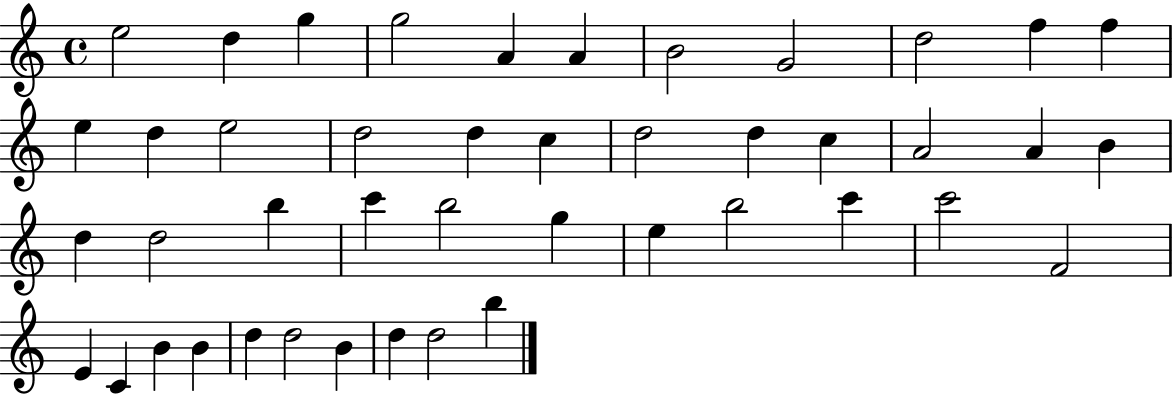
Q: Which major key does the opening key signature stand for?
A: C major